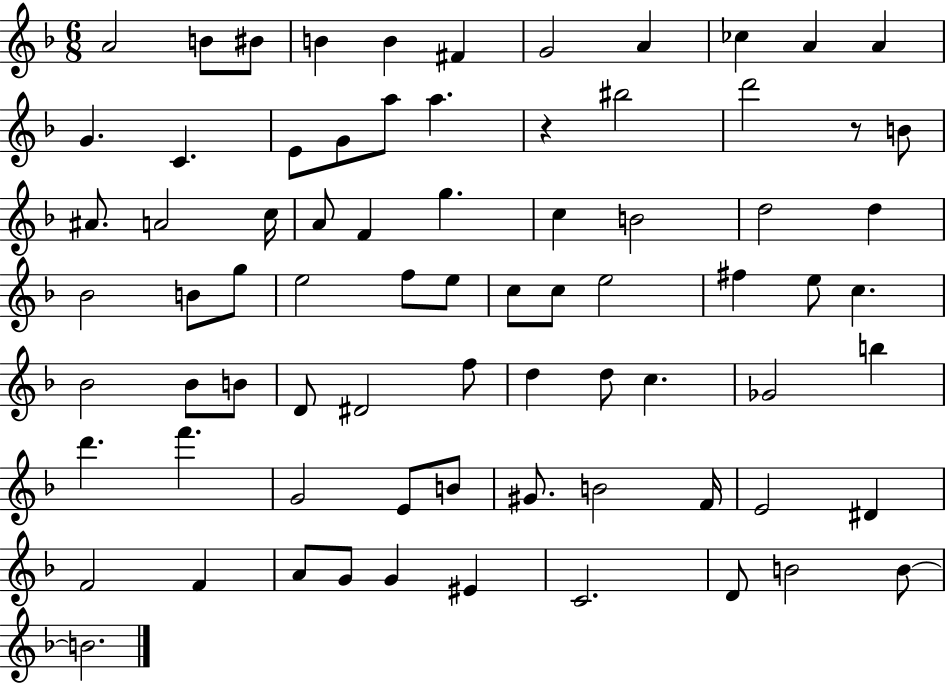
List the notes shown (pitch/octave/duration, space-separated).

A4/h B4/e B#4/e B4/q B4/q F#4/q G4/h A4/q Cb5/q A4/q A4/q G4/q. C4/q. E4/e G4/e A5/e A5/q. R/q B#5/h D6/h R/e B4/e A#4/e. A4/h C5/s A4/e F4/q G5/q. C5/q B4/h D5/h D5/q Bb4/h B4/e G5/e E5/h F5/e E5/e C5/e C5/e E5/h F#5/q E5/e C5/q. Bb4/h Bb4/e B4/e D4/e D#4/h F5/e D5/q D5/e C5/q. Gb4/h B5/q D6/q. F6/q. G4/h E4/e B4/e G#4/e. B4/h F4/s E4/h D#4/q F4/h F4/q A4/e G4/e G4/q E#4/q C4/h. D4/e B4/h B4/e B4/h.